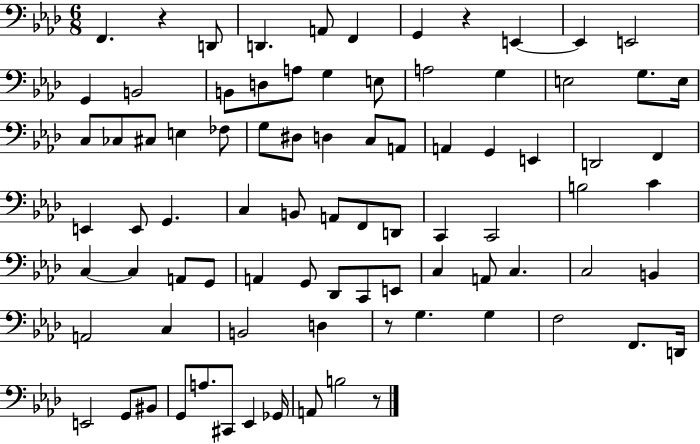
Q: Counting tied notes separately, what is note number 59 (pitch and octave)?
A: A2